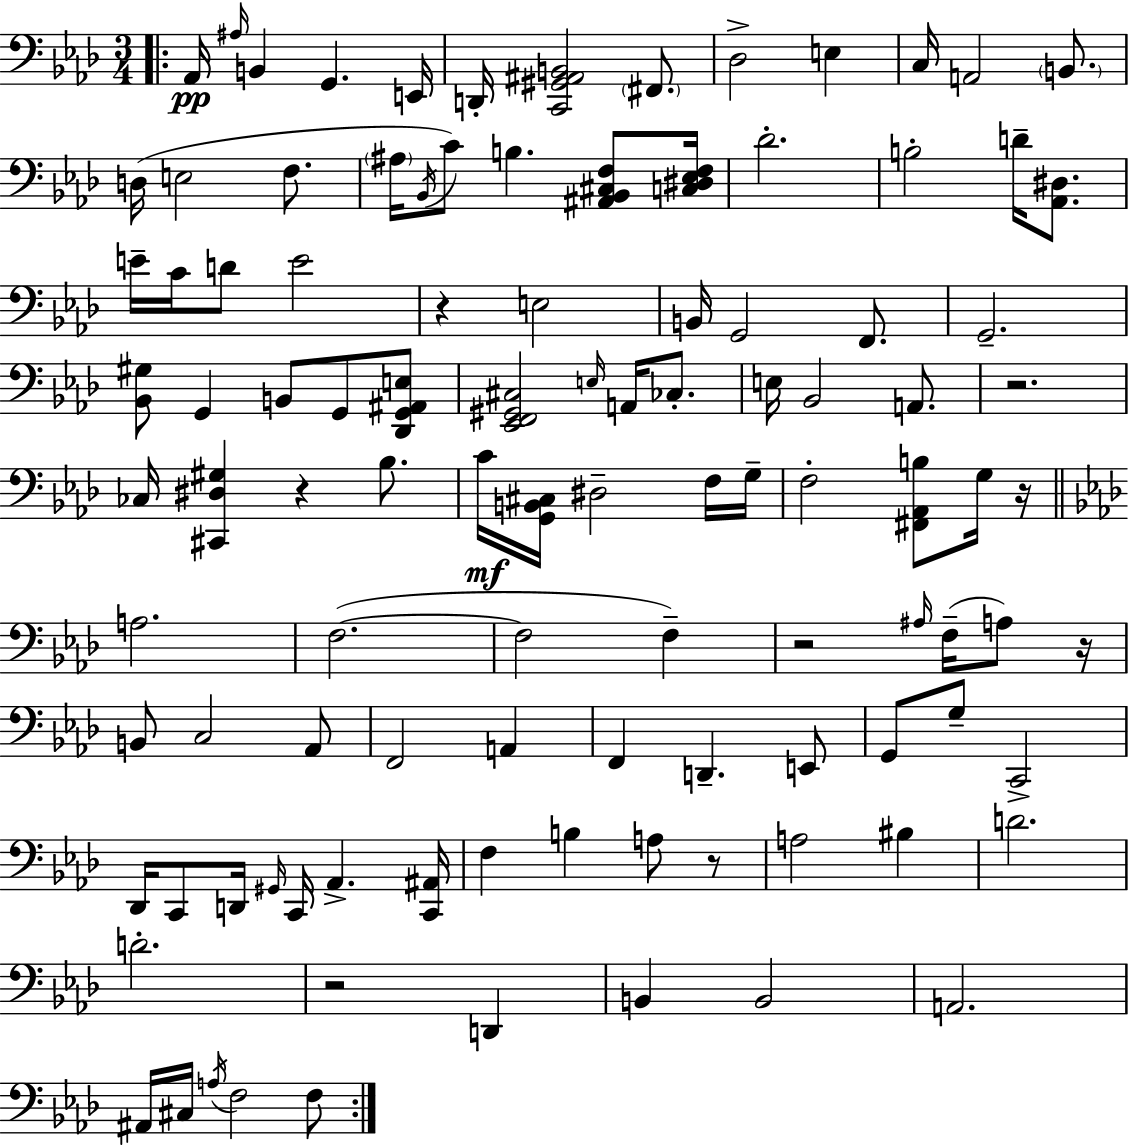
{
  \clef bass
  \numericTimeSignature
  \time 3/4
  \key aes \major
  \repeat volta 2 { \bar ".|:" aes,16\pp \grace { ais16 } b,4 g,4. e,16 | d,16-. <c, gis, ais, b,>2 \parenthesize fis,8. | des2-> e4 | c16 a,2 \parenthesize b,8. | \break d16( e2 f8. | \parenthesize ais16 \acciaccatura { bes,16 } c'8) b4. <ais, bes, cis f>8 <c dis ees f>16 | des'2.-. | b2-. d'16-- <aes, dis>8. | \break e'16-- c'16 d'8 e'2 | r4 e2 | b,16 g,2 f,8. | g,2.-- | \break <bes, gis>8 g,4 b,8 g,8 <des, g, ais, e>8 | <ees, f, gis, cis>2 \grace { e16 } a,16 ces8.-. | e16 bes,2 a,8. | r2. | \break ces16 <cis, dis gis>4 r4 bes8. | c'16\mf <g, b, cis>16 dis2-- f16 g16-- | f2-. <fis, aes, b>8 g16 r16 | \bar "||" \break \key f \minor a2. | f2.~( | f2 f4--) | r2 \grace { ais16 }( f16-- a8) r16 | \break b,8 c2 aes,8 | f,2 a,4 | f,4 d,4.-- e,8 | g,8 g8-- c,2-> | \break des,16 c,8 d,16 \grace { gis,16 } c,16 aes,4.-> <c, ais,>16 | f4 b4 a8 r8 | a2 bis4 | d'2. | \break d'2.-. | r2 d,4 | b,4 b,2 | a,2. | \break ais,16 cis16 \acciaccatura { a16 } f2 f8 | }
}